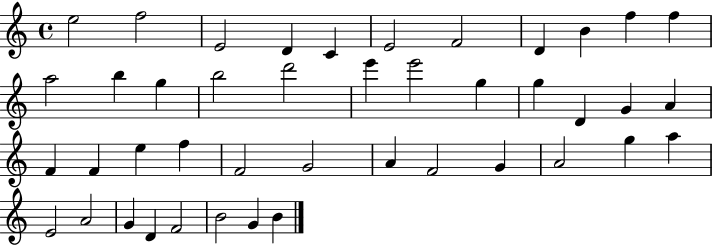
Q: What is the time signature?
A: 4/4